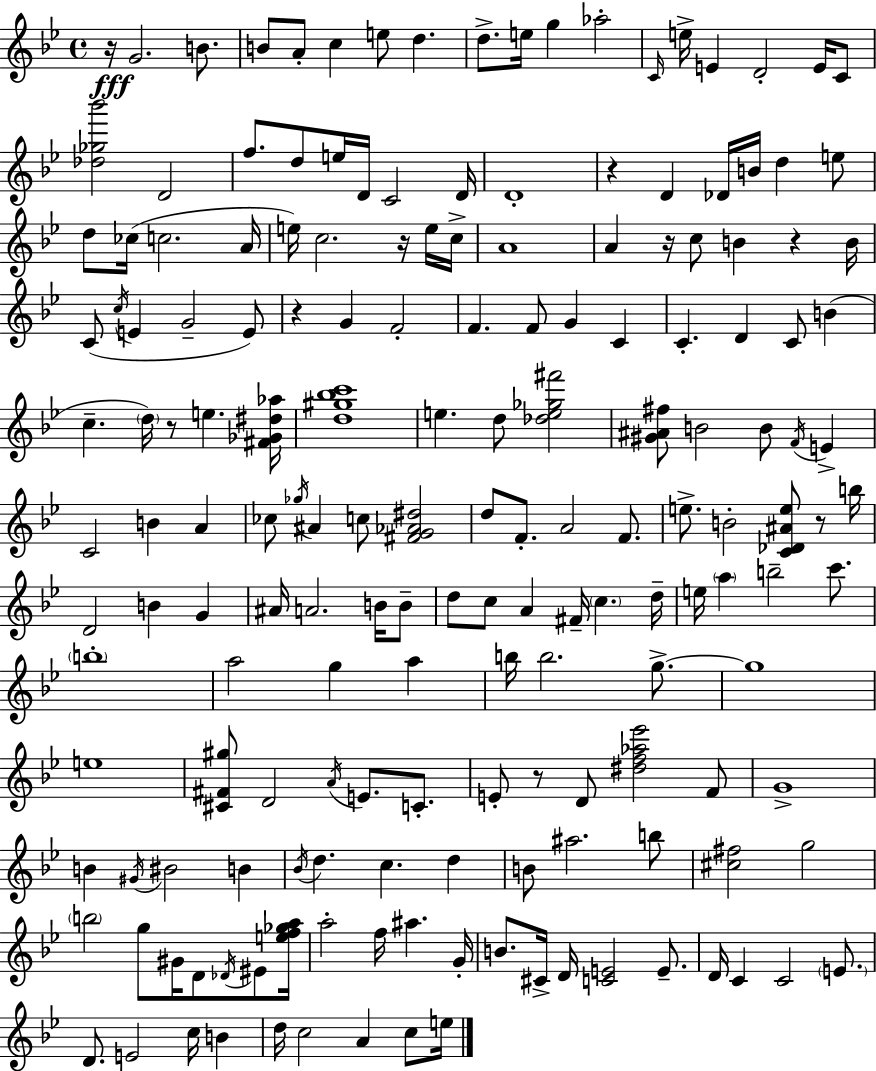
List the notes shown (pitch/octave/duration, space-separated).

R/s G4/h. B4/e. B4/e A4/e C5/q E5/e D5/q. D5/e. E5/s G5/q Ab5/h {C4/s} E5/s E4/q D4/h E4/s C4/e [Db5,Gb5,Bb6]/h D4/h F5/e. D5/e E5/s D4/s C4/h D4/s D4/w R/q D4/q Db4/s B4/s D5/q E5/e D5/e Cb5/s C5/h. A4/s E5/s C5/h. R/s E5/s C5/s A4/w A4/q R/s C5/e B4/q R/q B4/s C4/e {C5/s} E4/q G4/h E4/e R/q G4/q F4/h F4/q. F4/e G4/q C4/q C4/q. D4/q C4/e B4/q C5/q. D5/s R/e E5/q. [F#4,Gb4,D#5,Ab5]/s [D5,G#5,Bb5,C6]/w E5/q. D5/e [Db5,E5,Gb5,F#6]/h [G#4,A#4,F#5]/e B4/h B4/e {F4/s} E4/q C4/h B4/q A4/q Cb5/e {Gb5/s} A#4/q C5/e [F#4,G4,Ab4,D#5]/h D5/e F4/e. A4/h F4/e. E5/e. B4/h [C4,Db4,A#4,E5]/e R/e B5/s D4/h B4/q G4/q A#4/s A4/h. B4/s B4/e D5/e C5/e A4/q F#4/s C5/q. D5/s E5/s A5/q B5/h C6/e. B5/w A5/h G5/q A5/q B5/s B5/h. G5/e. G5/w E5/w [C#4,F#4,G#5]/e D4/h {A4/s} E4/e. C4/e. E4/e R/e D4/e [D#5,F5,Ab5,Eb6]/h F4/e G4/w B4/q {G#4/s} B#4/h B4/q {Bb4/s} D5/q. C5/q. D5/q B4/e A#5/h. B5/e [C#5,F#5]/h G5/h B5/h G5/e G#4/s D4/e {Db4/s} E#4/e [E5,F5,Gb5,A5]/s A5/h F5/s A#5/q. G4/s B4/e. C#4/s D4/s [C4,E4]/h E4/e. D4/s C4/q C4/h E4/e. D4/e. E4/h C5/s B4/q D5/s C5/h A4/q C5/e E5/s